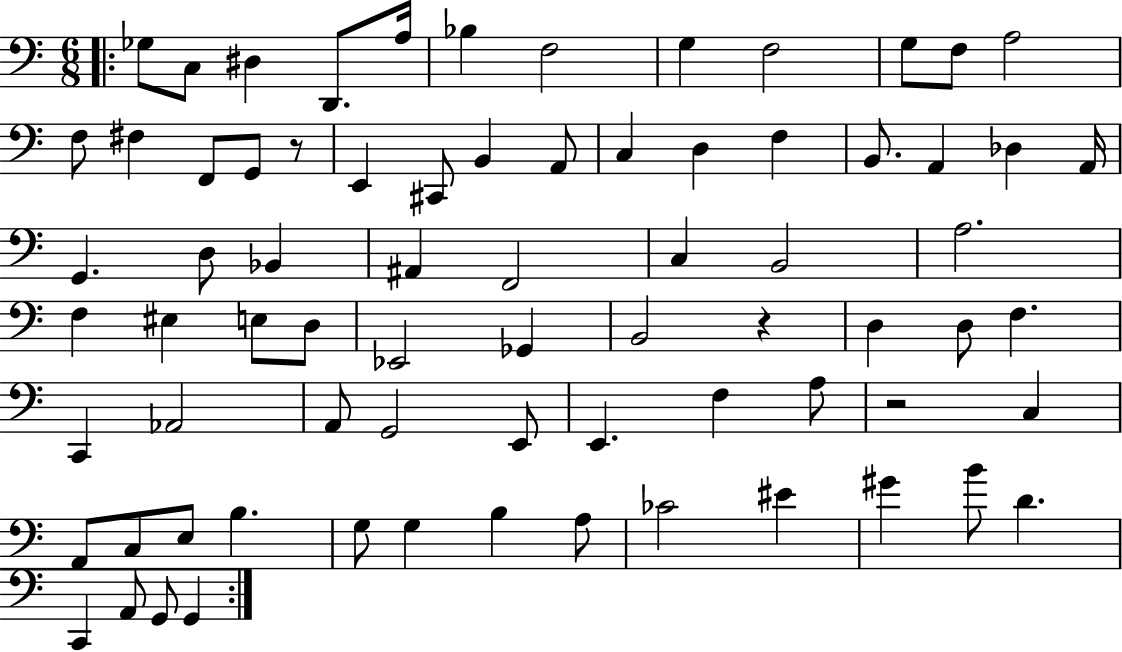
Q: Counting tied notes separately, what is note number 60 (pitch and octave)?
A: G3